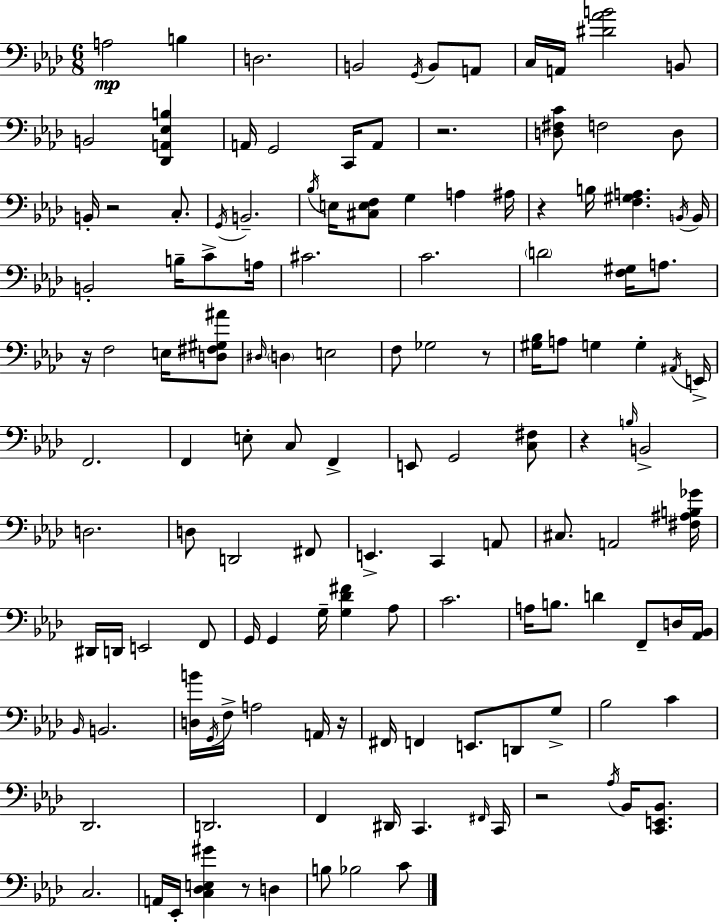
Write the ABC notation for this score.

X:1
T:
M:6/8
L:1/8
K:Ab clef=bass
!mp!=A,4 =B,2 | =D,6 | =B,,4 {/G,,/2} =B,, =A,, | C,/2 =A,,/2 [^D_A=B]4 =B,, |
=B,,4 [D,,=A,,E,=B,]2 | =A,,/2 G,,4 C,,/2 =A,, | z6 | [=D,^F,C] =F,4 =D, |
.=B,,/2 z4 .C,3/2 | {/G,,/2} !tenuto!=B,,6 | {/B,/2} =E,/2 [^C,=E,F,] G,2 =A,2 ^A,/2 | z2 =B,/2 [F,^G,=A,]3 {/=B,,/2} =B,,/2 |
.=B,,4 !tenuto!=B,/2 !accent!C =A,/2 | ^C6 | C6 | =D4 [F,^G,]/2 =A,3/2 |
z/2 F,4 =E,/2 [=D,^F,^G,^A] | {^D,/2} =D,2 =E,4 | F, _G,4 z | [^G,B,]/2 =A, =G,2 .=G,2 {/^A,,/2} !accent!=E,,/2 |
F,,6 | F,,2 .=E, C, !accent!F,,2 | =E,, G,,4 [C,^F,] | z2 {=B,/2} !accent!=B,,4 |
=D,6 | =D, =D,,4 ^F,, | !accent!=E,,3 C,,2 =A,, | ^C,3/2 =A,,4 [^F,^A,=B,_G]/2 |
^D,,/2 =D,,/2 =E,,4 F,, | G,,/2 G,,2 !tenuto!G,/2 [G,D^F]2 A, | C6 | =A,/2 =B,3/2 =D2 !tenuto!F,, =D,/2 [_A,,_B,,]/2 |
{B,,/2} =B,,6 | [=D,=B]/2 {/G,,/2} !accent!F,/2 =A,4 =A,,/2 z/2 | ^F,,/2 =F,,2 =E,,3/2 =D,, !accent!G, | B,4 C2 |
D,,6 | =D,,6 | F,,2 ^D,,/2 C,,3 {^F,,/2} C,,/2 | z4 {/A,/2} B,,/2 [C,,=E,,B,,]3/2 |
C,6 | =A,,/2 .E,,/2 [C,D,=E,^G]2 z =D,2 | =B, _B,4 C |]